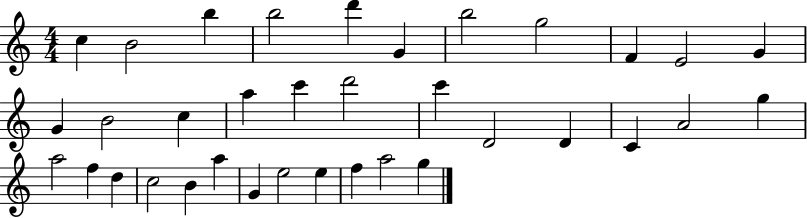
C5/q B4/h B5/q B5/h D6/q G4/q B5/h G5/h F4/q E4/h G4/q G4/q B4/h C5/q A5/q C6/q D6/h C6/q D4/h D4/q C4/q A4/h G5/q A5/h F5/q D5/q C5/h B4/q A5/q G4/q E5/h E5/q F5/q A5/h G5/q